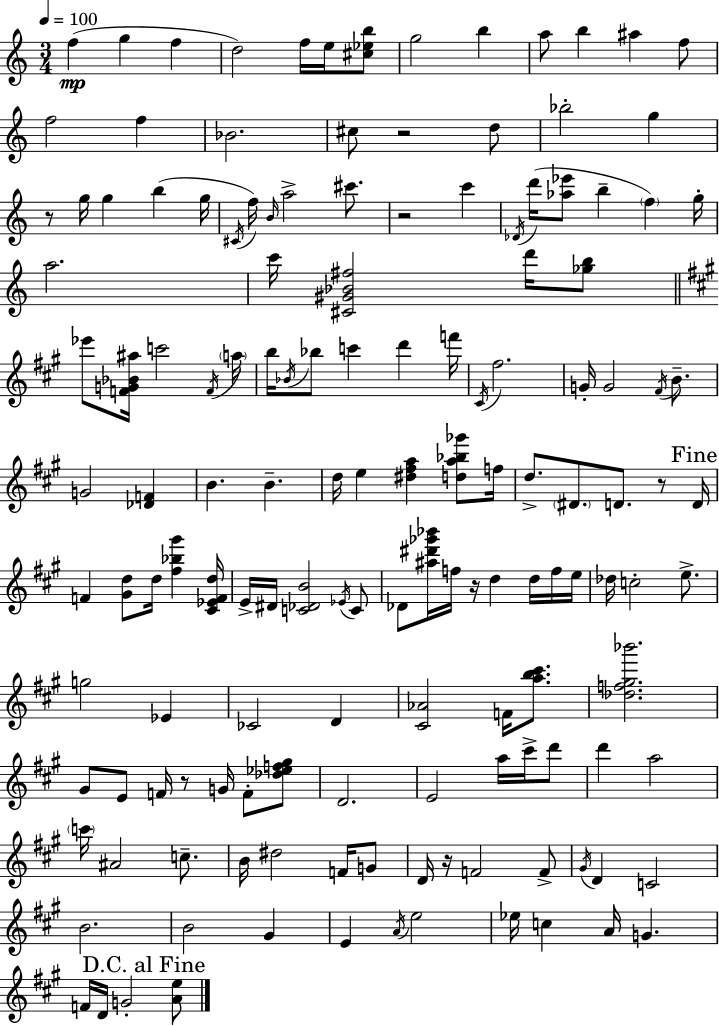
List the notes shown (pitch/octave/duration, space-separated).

F5/q G5/q F5/q D5/h F5/s E5/s [C#5,Eb5,B5]/e G5/h B5/q A5/e B5/q A#5/q F5/e F5/h F5/q Bb4/h. C#5/e R/h D5/e Bb5/h G5/q R/e G5/s G5/q B5/q G5/s {C#4/s} F5/s {B4/s} A5/h C#6/e. R/h C6/q {Db4/s} D6/s [Ab5,Eb6]/e B5/q F5/q G5/s A5/h. C6/s [C#4,G#4,Bb4,F#5]/h D6/s [Gb5,B5]/e Eb6/e [F4,G4,Bb4,A#5]/s C6/h {F4/s} A5/s B5/s {Bb4/s} Bb5/e C6/q D6/q F6/s {C#4/s} F#5/h. G4/s G4/h {F#4/s} B4/e. G4/h [Db4,F4]/q B4/q. B4/q. D5/s E5/q [D#5,F#5,A5]/q [D5,A5,Bb5,Gb6]/e F5/s D5/e. D#4/e. D4/e. R/e D4/s F4/q [G#4,D5]/e D5/s [F#5,Bb5,G#6]/q [C#4,Eb4,F4,D5]/s E4/s D#4/s [C4,Db4,B4]/h {Eb4/s} C4/e Db4/e [A#5,D#6,Gb6,Bb6]/s F5/s R/s D5/q D5/s F5/s E5/s Db5/s C5/h E5/e. G5/h Eb4/q Cb4/h D4/q [C#4,Ab4]/h F4/s [A5,B5,C#6]/e. [Db5,F5,G#5,Bb6]/h. G#4/e E4/e F4/s R/e G4/s F4/e [Db5,Eb5,F5,G#5]/e D4/h. E4/h A5/s C#6/s D6/e D6/q A5/h C6/s A#4/h C5/e. B4/s D#5/h F4/s G4/e D4/s R/s F4/h F4/e {G#4/s} D4/q C4/h B4/h. B4/h G#4/q E4/q {A4/s} E5/h Eb5/s C5/q A4/s G4/q. F4/s D4/s G4/h [A4,E5]/e